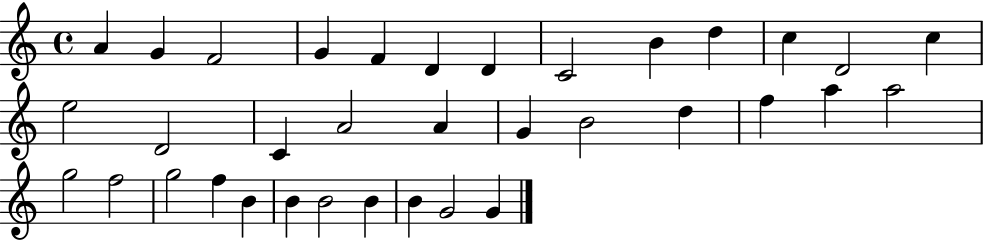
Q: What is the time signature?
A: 4/4